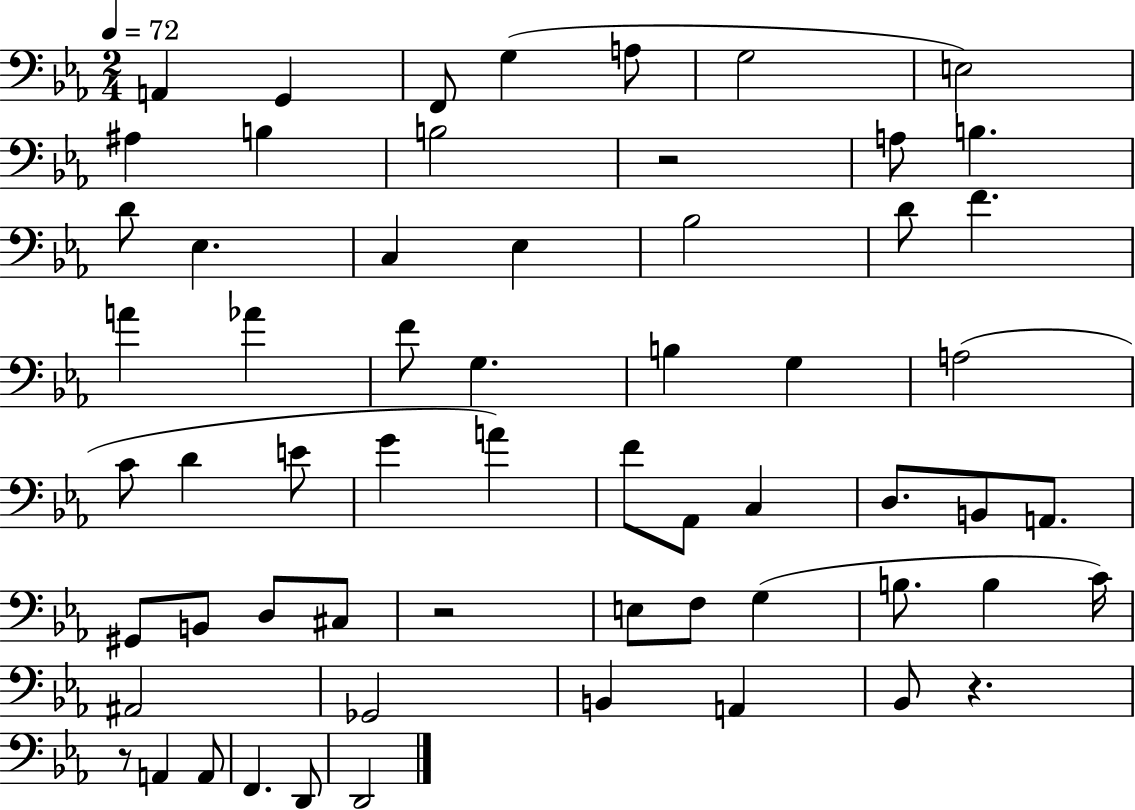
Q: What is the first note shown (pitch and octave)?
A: A2